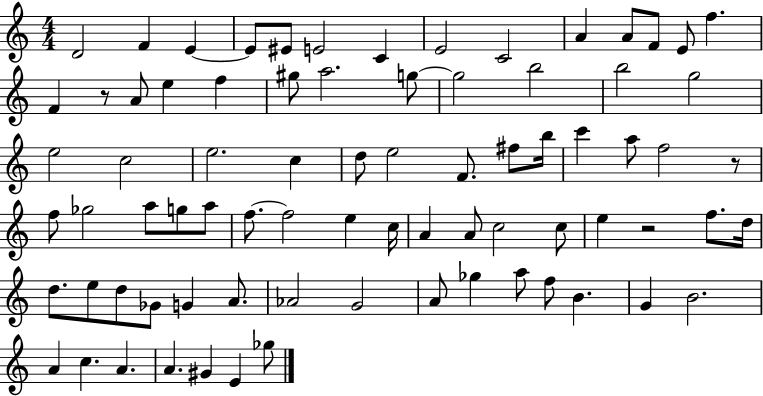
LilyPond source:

{
  \clef treble
  \numericTimeSignature
  \time 4/4
  \key c \major
  d'2 f'4 e'4~ | e'8 eis'8 e'2 c'4 | e'2 c'2 | a'4 a'8 f'8 e'8 f''4. | \break f'4 r8 a'8 e''4 f''4 | gis''8 a''2. g''8~ | g''2 b''2 | b''2 g''2 | \break e''2 c''2 | e''2. c''4 | d''8 e''2 f'8. fis''8 b''16 | c'''4 a''8 f''2 r8 | \break f''8 ges''2 a''8 g''8 a''8 | f''8.~ f''2 e''4 c''16 | a'4 a'8 c''2 c''8 | e''4 r2 f''8. d''16 | \break d''8. e''8 d''8 ges'8 g'4 a'8. | aes'2 g'2 | a'8 ges''4 a''8 f''8 b'4. | g'4 b'2. | \break a'4 c''4. a'4. | a'4. gis'4 e'4 ges''8 | \bar "|."
}